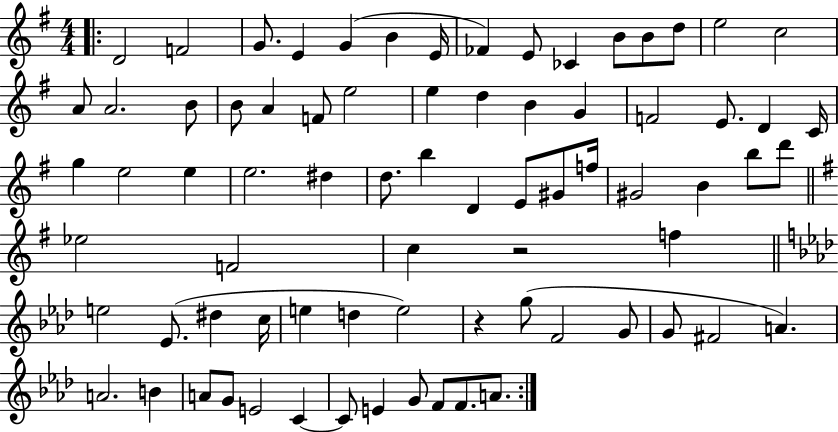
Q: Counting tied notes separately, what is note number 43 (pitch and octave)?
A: B4